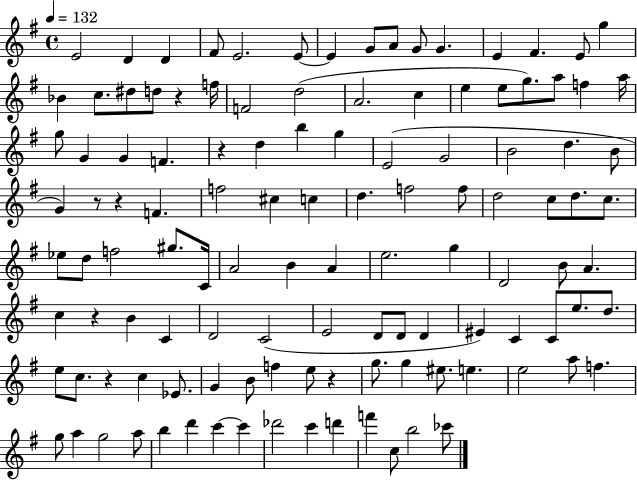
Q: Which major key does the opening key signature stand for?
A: G major